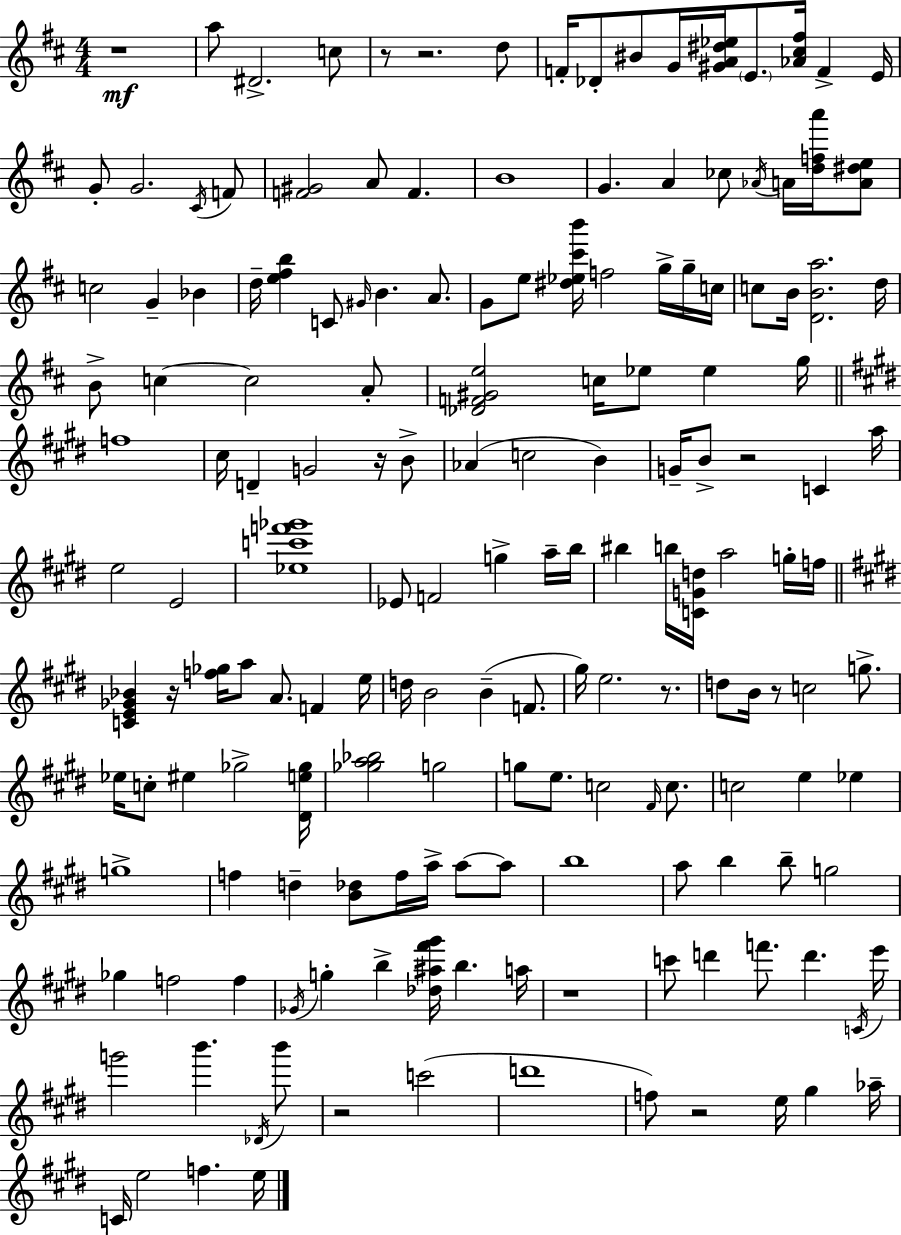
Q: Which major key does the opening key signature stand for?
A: D major